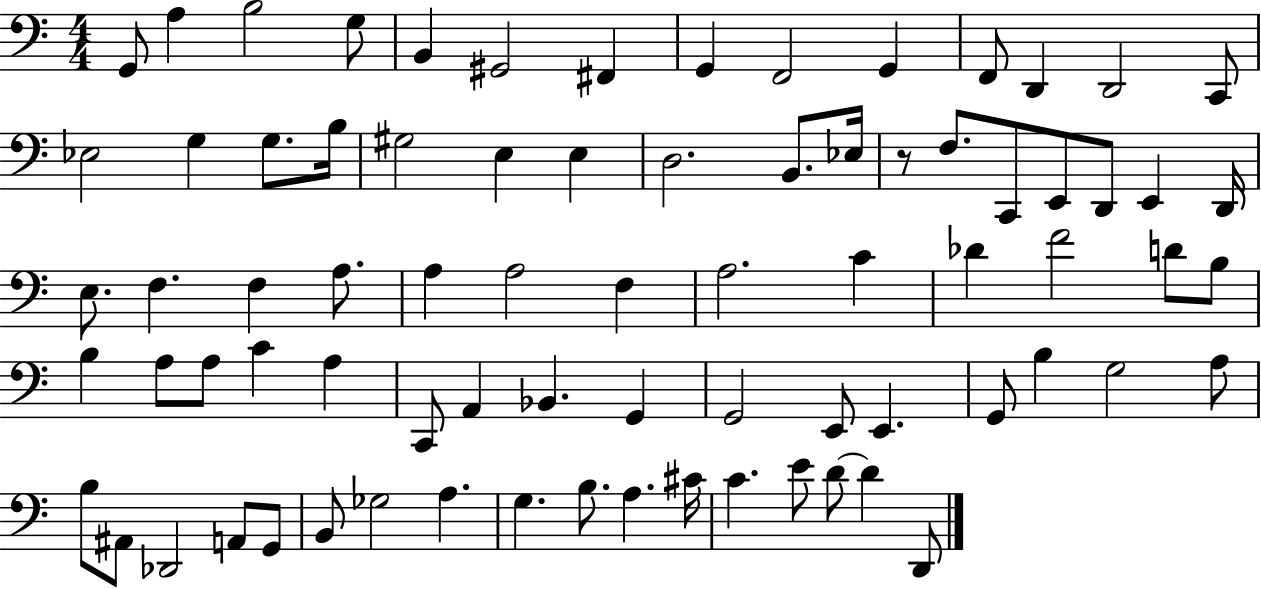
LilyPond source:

{
  \clef bass
  \numericTimeSignature
  \time 4/4
  \key c \major
  g,8 a4 b2 g8 | b,4 gis,2 fis,4 | g,4 f,2 g,4 | f,8 d,4 d,2 c,8 | \break ees2 g4 g8. b16 | gis2 e4 e4 | d2. b,8. ees16 | r8 f8. c,8 e,8 d,8 e,4 d,16 | \break e8. f4. f4 a8. | a4 a2 f4 | a2. c'4 | des'4 f'2 d'8 b8 | \break b4 a8 a8 c'4 a4 | c,8 a,4 bes,4. g,4 | g,2 e,8 e,4. | g,8 b4 g2 a8 | \break b8 ais,8 des,2 a,8 g,8 | b,8 ges2 a4. | g4. b8. a4. cis'16 | c'4. e'8 d'8~ d'4 d,8 | \break \bar "|."
}